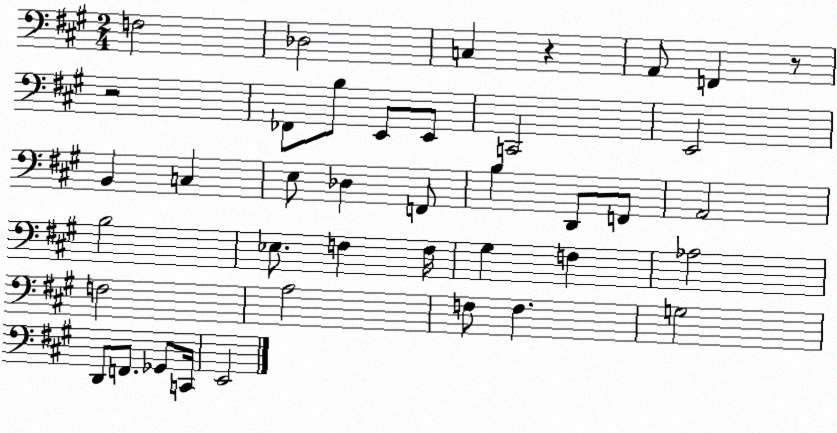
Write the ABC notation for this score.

X:1
T:
M:2/4
L:1/8
K:A clef=bass
=F,4 | _D,4 | =C,2 z2 | A,, =F,,2 z |
z4 | _F,, B, E,, E,, | =C,,4 | E,,4 |
B,,2 =C,2 | E, _D,2 =F,, | B,2 D,, =F,, | A,,4 |
B,4 | _E,3/2 =F,2 =F,/2 | G,2 =F,2 | _A,4 |
=F,4 | A,4 | =F, =F,3 | =G,4 |
D,, =F,,3/2 _G,, =C,,/2 | E,,4 |]